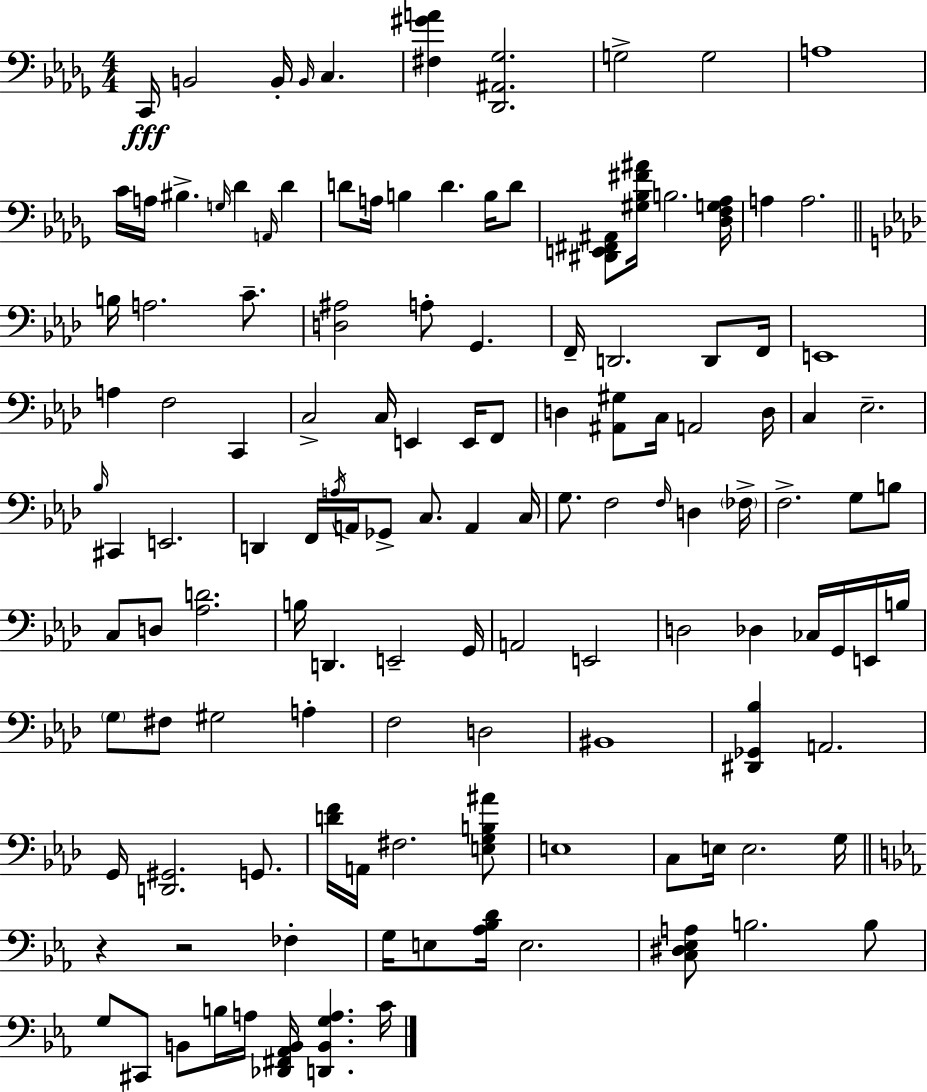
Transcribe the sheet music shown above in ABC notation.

X:1
T:
M:4/4
L:1/8
K:Bbm clef=bass
!fff!C,,/2 =B,,4 .=B,,/2 {=B,,/2} C,3 | [^F,^G=A]2 [D,,^A,,_G,]6 | !accent!=G,4 =G,4 | =A,8 |
C/2 =A,/2 !accent!^B,3 {=G,/2} D2 {=A,,/2} D2 | =D =A,/2 =B,2 =D3 =B,/2 =D | [^D,,=E,,^F,,^A,,] [^G,B,^F^A]/2 =B,6 [_D,=F,=G,_A,]/2 | =A,2 =A,6 ||
K:Fm clef=bass
=B,/2 =A,6 !tenuto!C3/2 | [=D,^A,]4 .=A, G,,3 | !tenuto!F,,/2 =D,,6 =D,, F,,/2 | =E,,8 |
=A,2 F,4 C,,2 | !accent!C,4 C,/2 =E,,2 =E,,/2 F,, | =D,2 [^A,,^G,] C,/2 =A,,4 =D,/2 | C,2 !tenuto!E,6 |
{B,/2} ^C,,2 =E,,6 | =D,,2 F,,/2 {/=A,/2} =A,,/2 !accent!_G,, C,3/2 =A,,2 C,/2 | G,3/2 F,4 {F,/2} =D,2 !accent!_F,/2 | !accent!F,6 G, =B, |
C, =D, [A,=D]6 | =B,/2 =D,,3 !tenuto!=E,,4 G,,/2 | =A,,4 =E,,4 | =D,4 _D,2 _C,/2 G,,/2 =E,,/2 =B,/2 |
G, ^F, ^G,4 .=A,2 | F,4 =D,4 | ^B,,8 | [^D,,_G,,B,]2 =A,,6 |
G,,/2 [=D,,^G,,]6 =G,,3/2 | [=DF]/2 =A,,/2 ^F,6 [=E,G,=B,^A] | =E,8 | C, =E,/2 =E,6 G,/2 ||
K:Eb clef=bass
z2 z4 ._F,2 | G,/2 =E, [A,B,D]/2 =E,6 | [C,^D,E,=A,] =B,6 =B, | G, ^C,, =B,, =B,/2 =A,/2 [_D,,^F,,_A,,=B,,]/2 [=D,,=B,,G,=A,]3 =C/2 |]